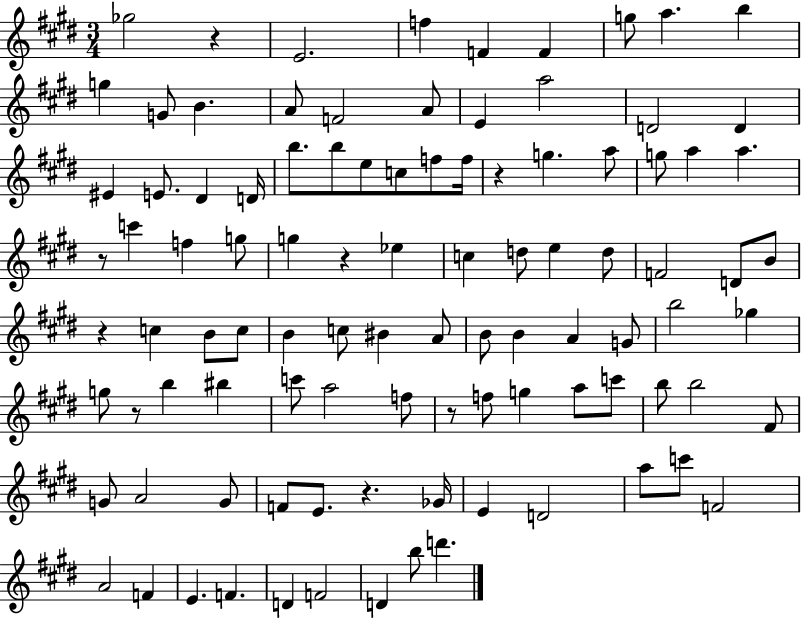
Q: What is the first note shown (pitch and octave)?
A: Gb5